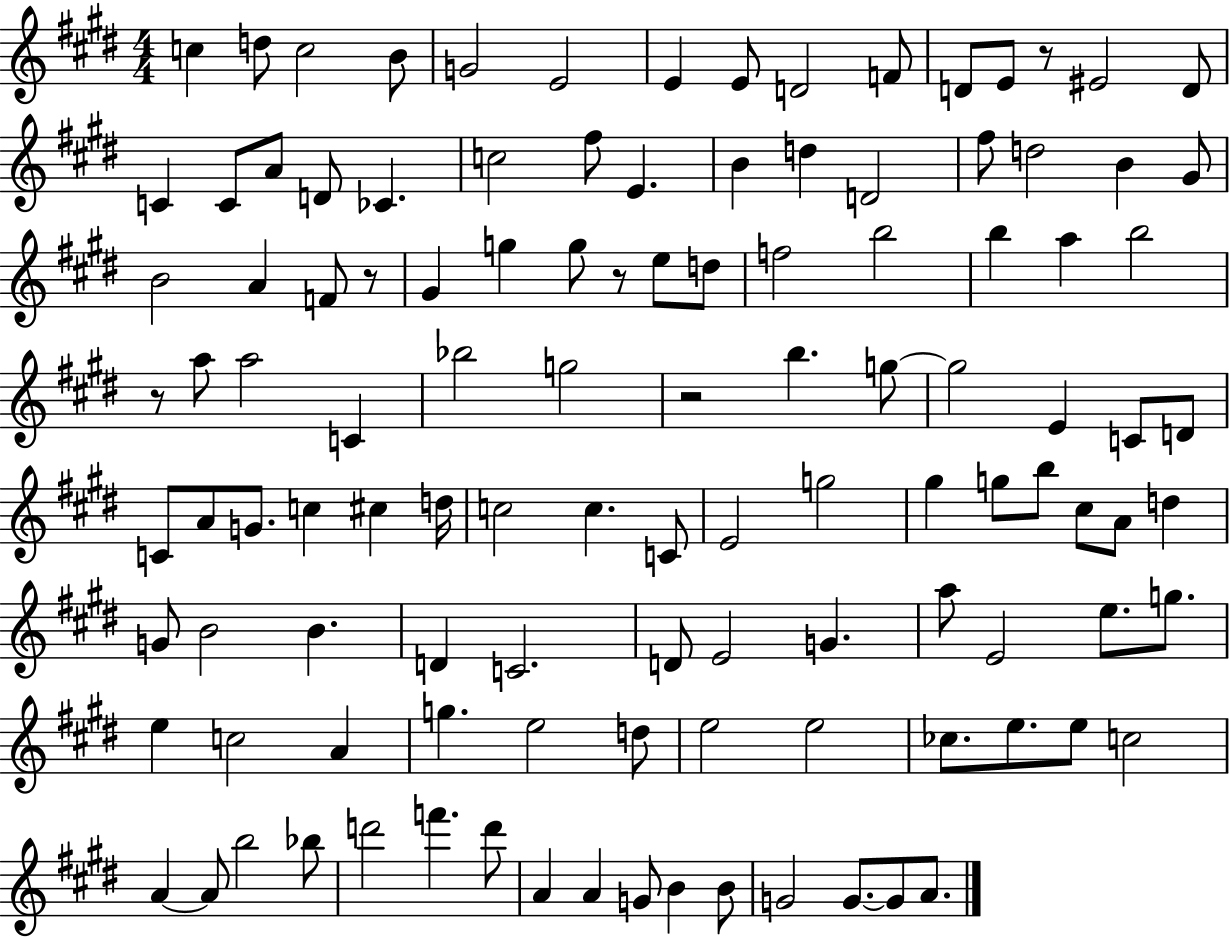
C5/q D5/e C5/h B4/e G4/h E4/h E4/q E4/e D4/h F4/e D4/e E4/e R/e E#4/h D4/e C4/q C4/e A4/e D4/e Cb4/q. C5/h F#5/e E4/q. B4/q D5/q D4/h F#5/e D5/h B4/q G#4/e B4/h A4/q F4/e R/e G#4/q G5/q G5/e R/e E5/e D5/e F5/h B5/h B5/q A5/q B5/h R/e A5/e A5/h C4/q Bb5/h G5/h R/h B5/q. G5/e G5/h E4/q C4/e D4/e C4/e A4/e G4/e. C5/q C#5/q D5/s C5/h C5/q. C4/e E4/h G5/h G#5/q G5/e B5/e C#5/e A4/e D5/q G4/e B4/h B4/q. D4/q C4/h. D4/e E4/h G4/q. A5/e E4/h E5/e. G5/e. E5/q C5/h A4/q G5/q. E5/h D5/e E5/h E5/h Cb5/e. E5/e. E5/e C5/h A4/q A4/e B5/h Bb5/e D6/h F6/q. D6/e A4/q A4/q G4/e B4/q B4/e G4/h G4/e. G4/e A4/e.